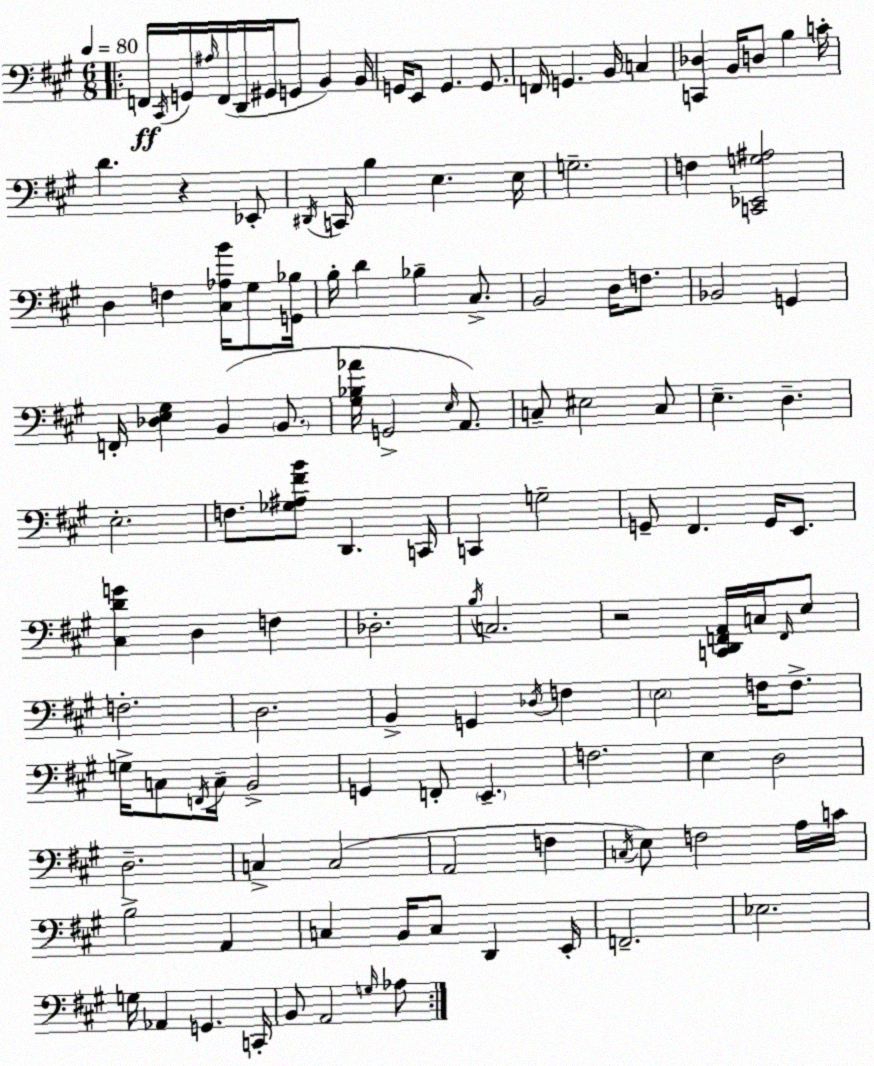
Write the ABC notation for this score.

X:1
T:
M:6/8
L:1/8
Q:1/4=80
K:A clef=bass
|: !ff!=F,,/2 {/C,,/2} =G,,/2 {^A,/2} (=F,,/2 D,,/2 ^G,,/2 =G,, B,,2) B,,/2 | =G,,/2 E,, =G,,3 =G,,3/2 | =F,,/2 =G,,3 B,,/2 =C,2 | [=C,,_D,]2 B,,/2 =D, B,2 .=C/2 |
D3 z2 ._E,, | {/^D,,/2} =C,,/2 B,2 E,3 E,/2 | !tenuto!=G,6 | =F,2 [=C,,_E,,=G,^A,]4 |
D,2 =F,2 [C,_A,B]/2 G, [=G,,_B,]/2 | .B,/2 D2 !tenuto!_B,2 !accent!C,3/2 | B,,4 D,/2 =F,3/2 | _B,,4 =G,,2 |
.=F,,/2 [_D,E,G,]2 (B,,2 B,,3/2 | [G,_B,_A]/2 !accent!=G,,4 {E,/2} =A,,3/2) | !tenuto!=C, ^E,4 =C, | !tenuto!E,3 !tenuto!D,3 |
.E,6 | =F,3/2 [_G,^A,^FB] D,,3 =C,,/2 | =C,,2 !tenuto!=G,4 | !tenuto!=G,, F,,3 =G,,/2 E,,3/2 |
[C,D=G]2 D,2 =F,2 | ._D,6 | {/B,/2} =C,6 | z4 [=C,,D,,=F,,A,,]/2 =C,/2 {=F,,/2} E, |
.=F,6 | D,6 | !accent!B,,2 =G,,2 {/_D,/2} =F,2 | E,4 =F,/2 !accent!=F,3/2 |
!accent!=G,/2 =C, {/=F,,/2} !tenuto!=C,/2 !accent!B,,4 | =G,,2 .=F,, !tenuto!E,,3 | =F,6 | E,2 D,4 |
!tenuto!D,6 | !accent!=C,2 (=C,4 | A,,4 =F,2 | {/=C,/2} E,) =F,4 A,/2 =C/2 |
!accent!B,4 A,,2 | =C,2 B,,/2 =C, D,,2 .E,,/2 | !tenuto!=F,,6 | _E,6 |
=G,/2 _A,,2 =G,,3 .=C,,/2 | B,, A,,4 {=G,/2} _A, :|